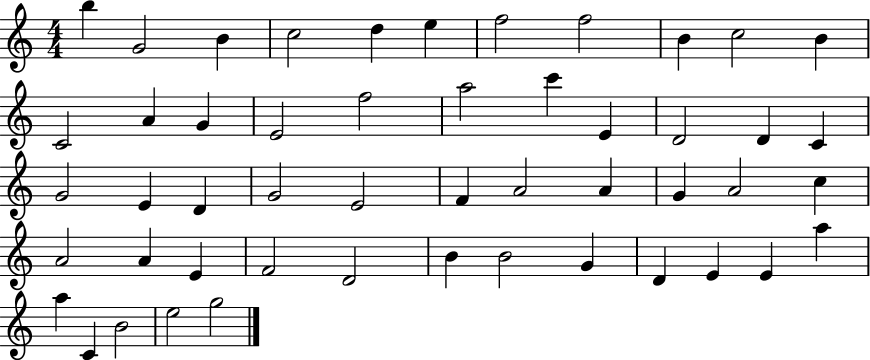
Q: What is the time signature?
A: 4/4